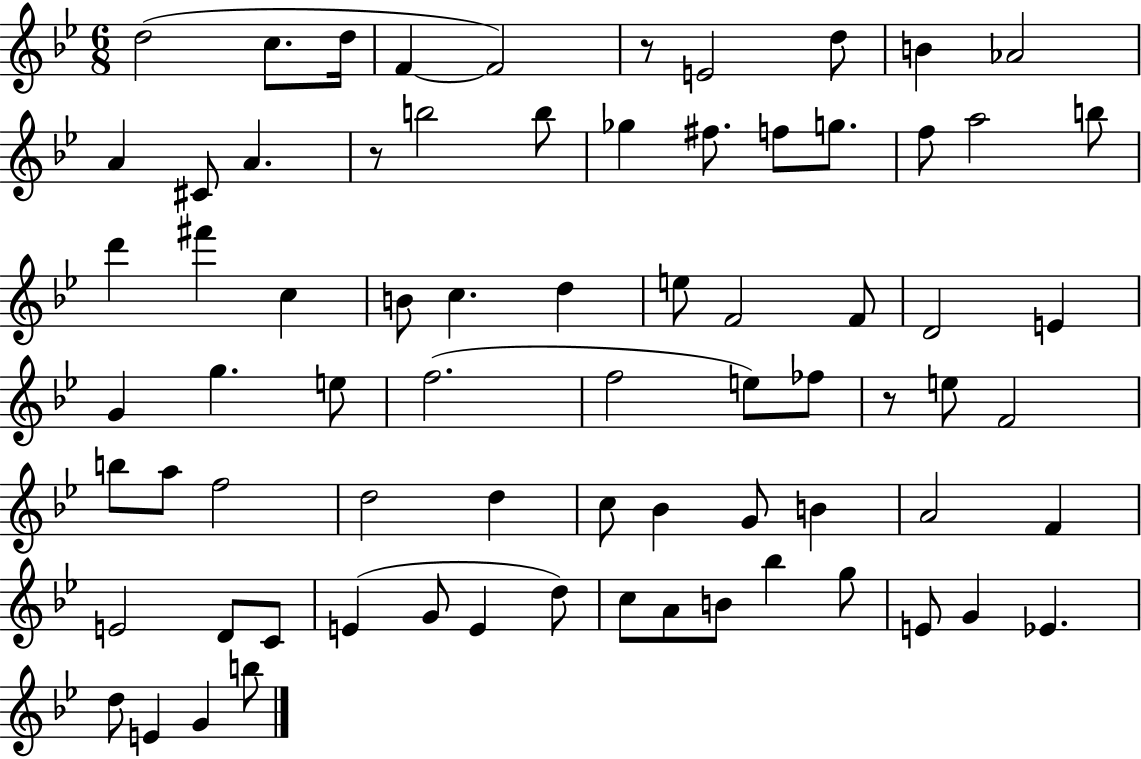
{
  \clef treble
  \numericTimeSignature
  \time 6/8
  \key bes \major
  d''2( c''8. d''16 | f'4~ f'2) | r8 e'2 d''8 | b'4 aes'2 | \break a'4 cis'8 a'4. | r8 b''2 b''8 | ges''4 fis''8. f''8 g''8. | f''8 a''2 b''8 | \break d'''4 fis'''4 c''4 | b'8 c''4. d''4 | e''8 f'2 f'8 | d'2 e'4 | \break g'4 g''4. e''8 | f''2.( | f''2 e''8) fes''8 | r8 e''8 f'2 | \break b''8 a''8 f''2 | d''2 d''4 | c''8 bes'4 g'8 b'4 | a'2 f'4 | \break e'2 d'8 c'8 | e'4( g'8 e'4 d''8) | c''8 a'8 b'8 bes''4 g''8 | e'8 g'4 ees'4. | \break d''8 e'4 g'4 b''8 | \bar "|."
}